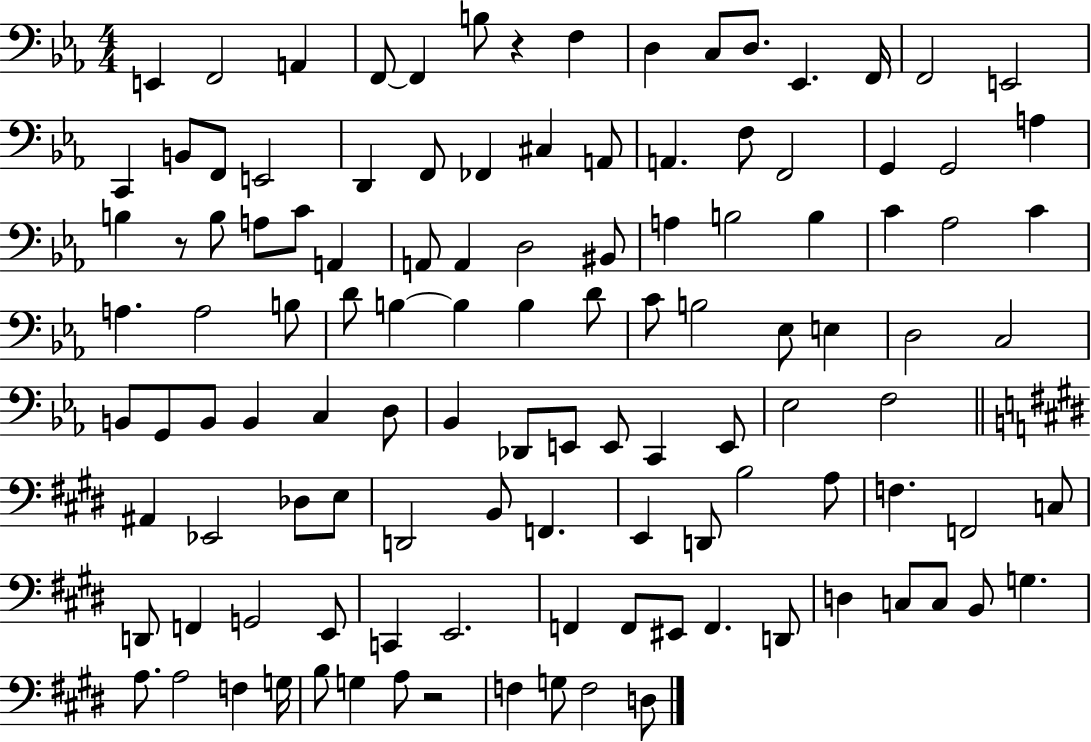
{
  \clef bass
  \numericTimeSignature
  \time 4/4
  \key ees \major
  e,4 f,2 a,4 | f,8~ f,4 b8 r4 f4 | d4 c8 d8. ees,4. f,16 | f,2 e,2 | \break c,4 b,8 f,8 e,2 | d,4 f,8 fes,4 cis4 a,8 | a,4. f8 f,2 | g,4 g,2 a4 | \break b4 r8 b8 a8 c'8 a,4 | a,8 a,4 d2 bis,8 | a4 b2 b4 | c'4 aes2 c'4 | \break a4. a2 b8 | d'8 b4~ b4 b4 d'8 | c'8 b2 ees8 e4 | d2 c2 | \break b,8 g,8 b,8 b,4 c4 d8 | bes,4 des,8 e,8 e,8 c,4 e,8 | ees2 f2 | \bar "||" \break \key e \major ais,4 ees,2 des8 e8 | d,2 b,8 f,4. | e,4 d,8 b2 a8 | f4. f,2 c8 | \break d,8 f,4 g,2 e,8 | c,4 e,2. | f,4 f,8 eis,8 f,4. d,8 | d4 c8 c8 b,8 g4. | \break a8. a2 f4 g16 | b8 g4 a8 r2 | f4 g8 f2 d8 | \bar "|."
}